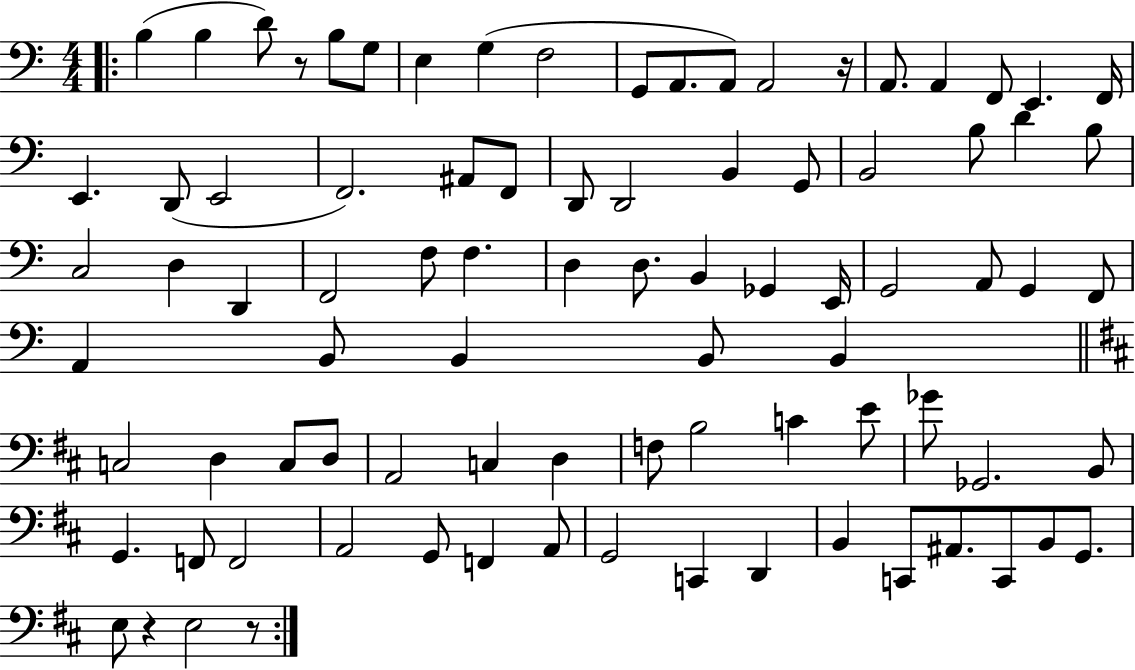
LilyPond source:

{
  \clef bass
  \numericTimeSignature
  \time 4/4
  \key c \major
  \repeat volta 2 { \bar ".|:" b4( b4 d'8) r8 b8 g8 | e4 g4( f2 | g,8 a,8. a,8) a,2 r16 | a,8. a,4 f,8 e,4. f,16 | \break e,4. d,8( e,2 | f,2.) ais,8 f,8 | d,8 d,2 b,4 g,8 | b,2 b8 d'4 b8 | \break c2 d4 d,4 | f,2 f8 f4. | d4 d8. b,4 ges,4 e,16 | g,2 a,8 g,4 f,8 | \break a,4 b,8 b,4 b,8 b,4 | \bar "||" \break \key d \major c2 d4 c8 d8 | a,2 c4 d4 | f8 b2 c'4 e'8 | ges'8 ges,2. b,8 | \break g,4. f,8 f,2 | a,2 g,8 f,4 a,8 | g,2 c,4 d,4 | b,4 c,8 ais,8. c,8 b,8 g,8. | \break e8 r4 e2 r8 | }
}